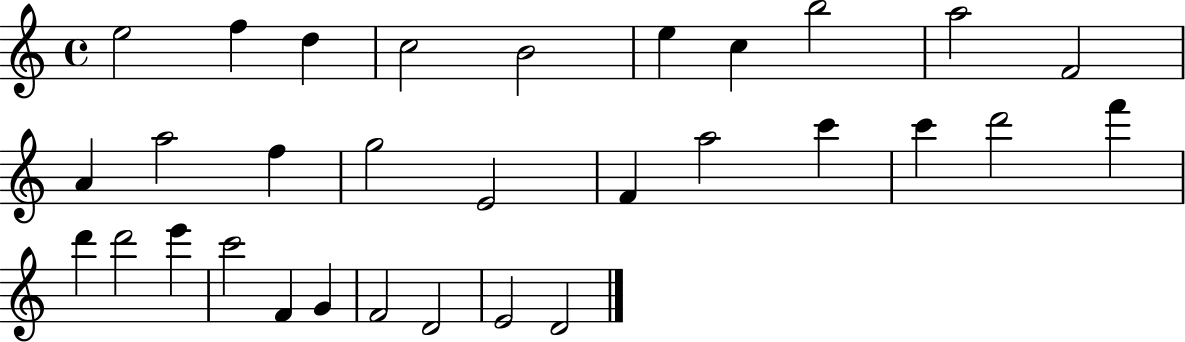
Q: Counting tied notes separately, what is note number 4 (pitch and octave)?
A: C5